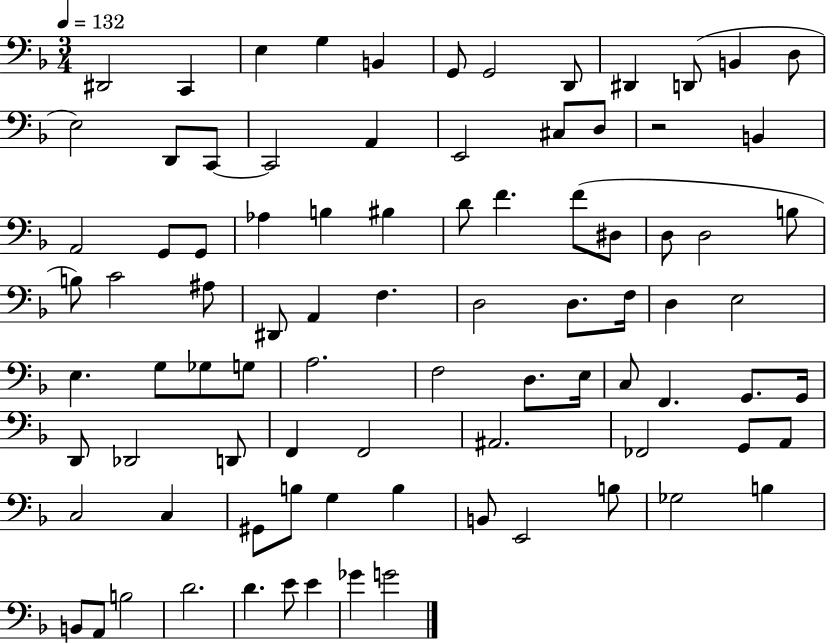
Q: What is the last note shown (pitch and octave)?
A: G4